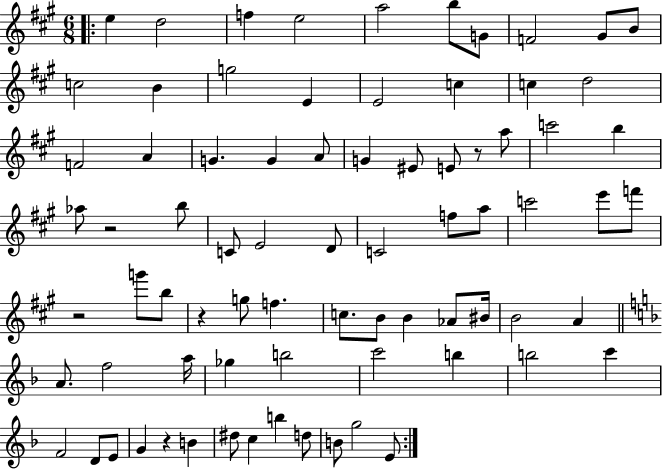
{
  \clef treble
  \numericTimeSignature
  \time 6/8
  \key a \major
  \repeat volta 2 { \bar ".|:" e''4 d''2 | f''4 e''2 | a''2 b''8 g'8 | f'2 gis'8 b'8 | \break c''2 b'4 | g''2 e'4 | e'2 c''4 | c''4 d''2 | \break f'2 a'4 | g'4. g'4 a'8 | g'4 eis'8 e'8 r8 a''8 | c'''2 b''4 | \break aes''8 r2 b''8 | c'8 e'2 d'8 | c'2 f''8 a''8 | c'''2 e'''8 f'''8 | \break r2 g'''8 b''8 | r4 g''8 f''4. | c''8. b'8 b'4 aes'8 bis'16 | b'2 a'4 | \break \bar "||" \break \key f \major a'8. f''2 a''16 | ges''4 b''2 | c'''2 b''4 | b''2 c'''4 | \break f'2 d'8 e'8 | g'4 r4 b'4 | dis''8 c''4 b''4 d''8 | b'8 g''2 e'8 | \break }
}